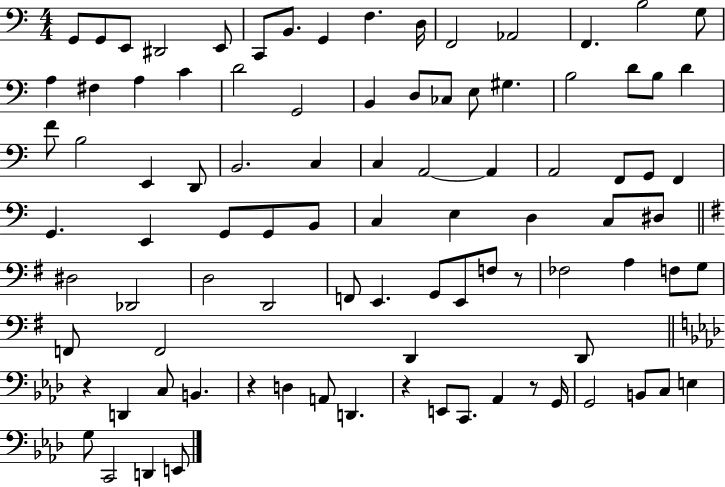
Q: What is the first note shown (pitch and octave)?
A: G2